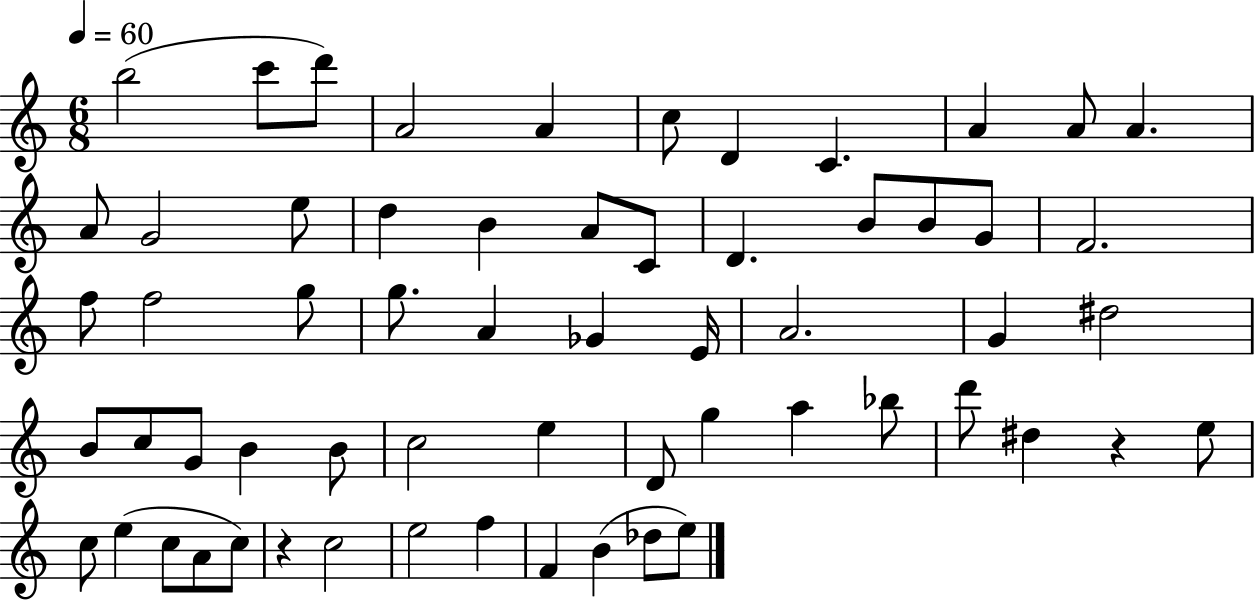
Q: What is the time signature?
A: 6/8